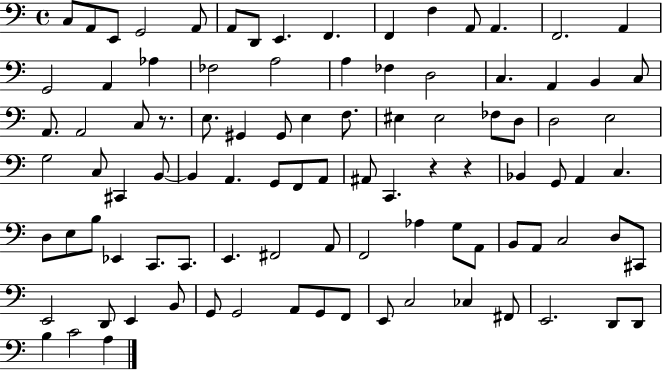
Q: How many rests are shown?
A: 3